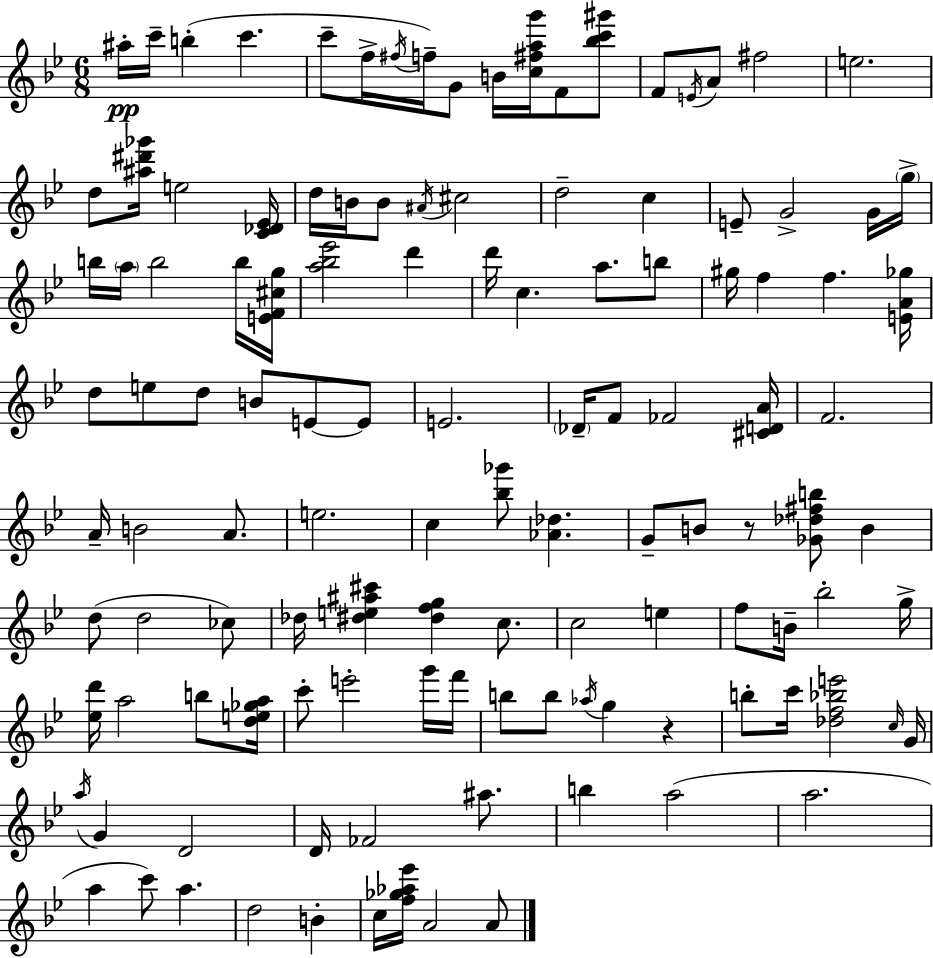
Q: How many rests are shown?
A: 2